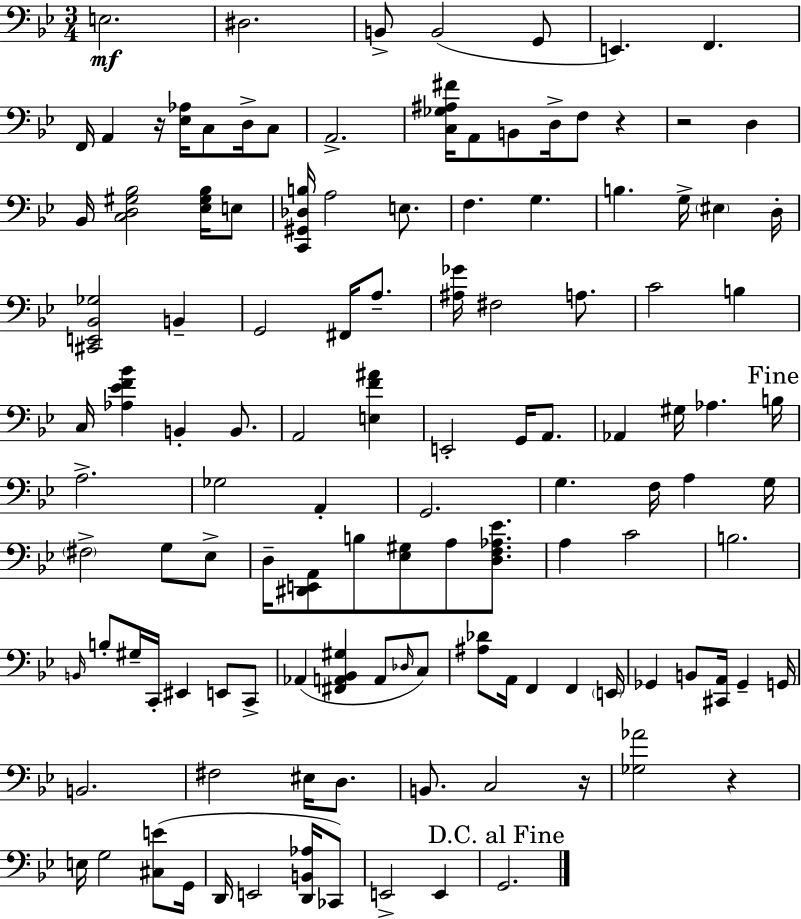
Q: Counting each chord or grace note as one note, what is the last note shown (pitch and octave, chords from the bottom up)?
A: G2